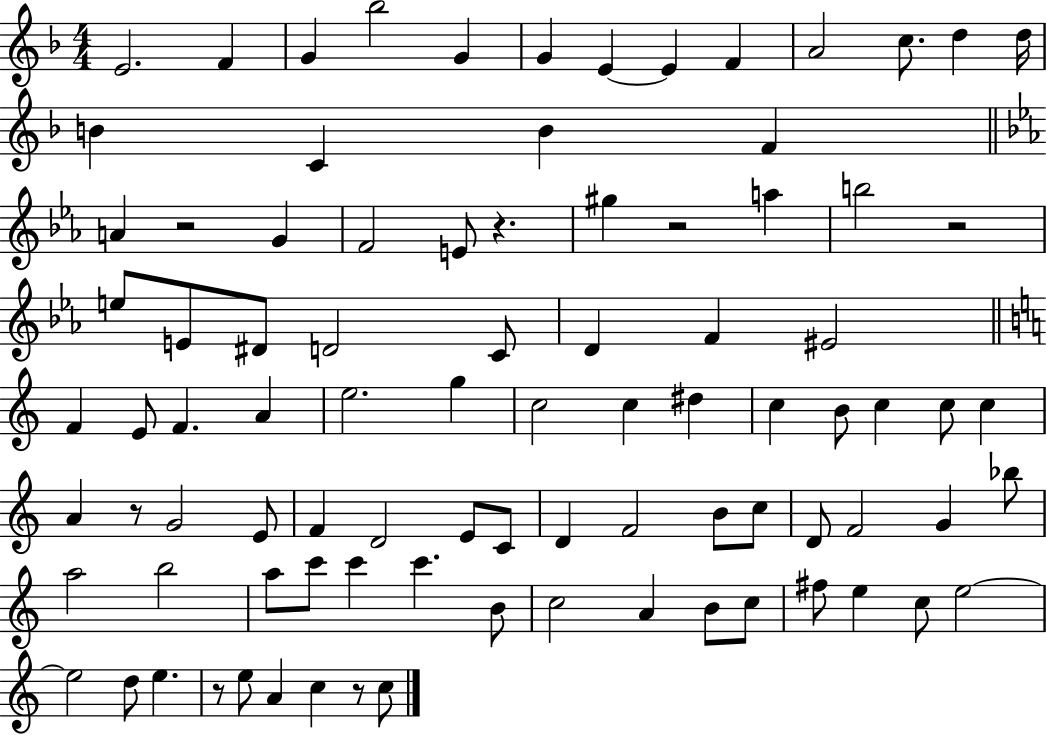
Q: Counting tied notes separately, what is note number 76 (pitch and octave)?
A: E5